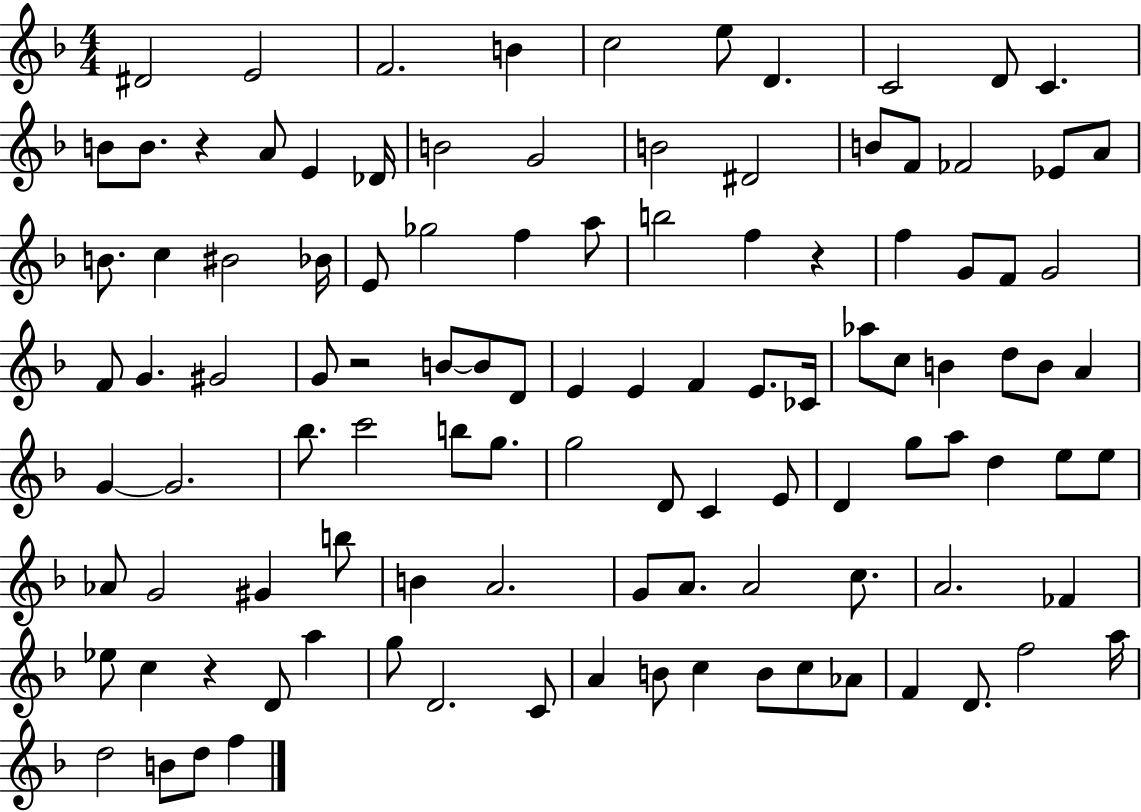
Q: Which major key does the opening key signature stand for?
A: F major